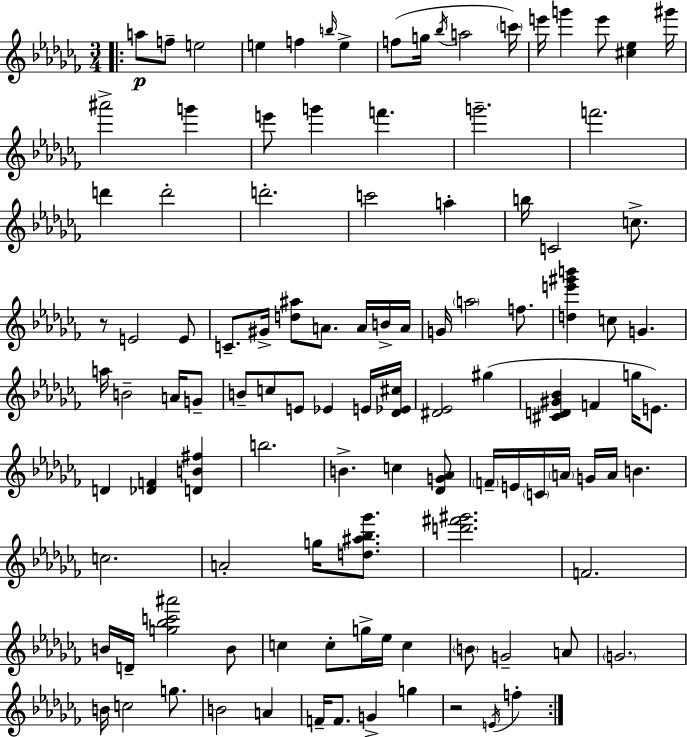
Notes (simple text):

A5/e F5/e E5/h E5/q F5/q {B5/s} E5/q F5/e G5/s {Bb5/s} A5/h C6/s E6/s G6/q E6/e [C#5,Eb5]/q G#6/s A#6/h G6/q E6/e G6/q F6/q. G6/h. F6/h. D6/q D6/h D6/h. C6/h A5/q B5/s C4/h C5/e. R/e E4/h E4/e C4/e. G#4/s [D5,A#5]/e A4/e. A4/s B4/s A4/s G4/s A5/h F5/e. [D5,E6,G#6,B6]/q C5/e G4/q. A5/s B4/h A4/s G4/e B4/e C5/e E4/e Eb4/q E4/s [Db4,Eb4,C#5]/s [D#4,Eb4]/h G#5/q [C#4,D4,G#4,Bb4]/q F4/q G5/s E4/e. D4/q [Db4,F4]/q [D4,B4,F#5]/q B5/h. B4/q. C5/q [Db4,G4,Ab4]/e F4/s E4/s C4/s A4/s G4/s A4/s B4/q. C5/h. A4/h G5/s [D5,A#5,Bb5,Gb6]/e. [D6,F#6,G#6]/h. F4/h. B4/s D4/s [G5,Bb5,C6,A#6]/h B4/e C5/q C5/e G5/s Eb5/s C5/q B4/e G4/h A4/e G4/h. B4/s C5/h G5/e. B4/h A4/q F4/s F4/e. G4/q G5/q R/h {E4/s} F5/q